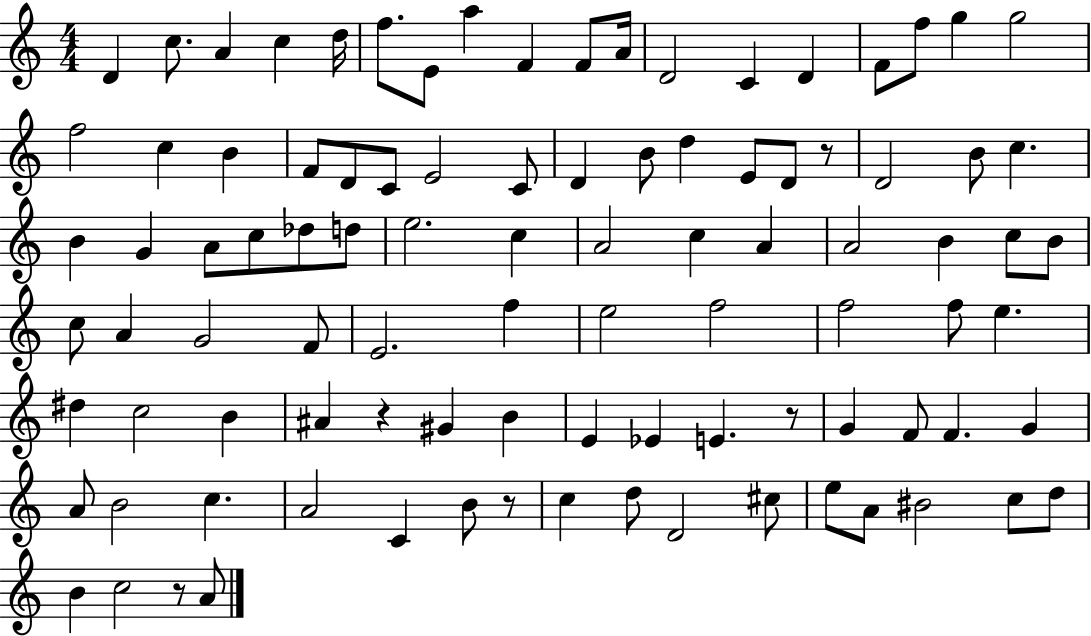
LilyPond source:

{
  \clef treble
  \numericTimeSignature
  \time 4/4
  \key c \major
  d'4 c''8. a'4 c''4 d''16 | f''8. e'8 a''4 f'4 f'8 a'16 | d'2 c'4 d'4 | f'8 f''8 g''4 g''2 | \break f''2 c''4 b'4 | f'8 d'8 c'8 e'2 c'8 | d'4 b'8 d''4 e'8 d'8 r8 | d'2 b'8 c''4. | \break b'4 g'4 a'8 c''8 des''8 d''8 | e''2. c''4 | a'2 c''4 a'4 | a'2 b'4 c''8 b'8 | \break c''8 a'4 g'2 f'8 | e'2. f''4 | e''2 f''2 | f''2 f''8 e''4. | \break dis''4 c''2 b'4 | ais'4 r4 gis'4 b'4 | e'4 ees'4 e'4. r8 | g'4 f'8 f'4. g'4 | \break a'8 b'2 c''4. | a'2 c'4 b'8 r8 | c''4 d''8 d'2 cis''8 | e''8 a'8 bis'2 c''8 d''8 | \break b'4 c''2 r8 a'8 | \bar "|."
}